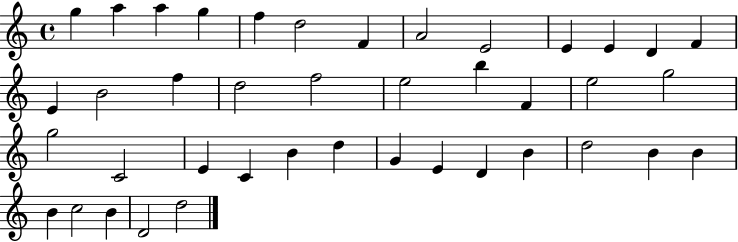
{
  \clef treble
  \time 4/4
  \defaultTimeSignature
  \key c \major
  g''4 a''4 a''4 g''4 | f''4 d''2 f'4 | a'2 e'2 | e'4 e'4 d'4 f'4 | \break e'4 b'2 f''4 | d''2 f''2 | e''2 b''4 f'4 | e''2 g''2 | \break g''2 c'2 | e'4 c'4 b'4 d''4 | g'4 e'4 d'4 b'4 | d''2 b'4 b'4 | \break b'4 c''2 b'4 | d'2 d''2 | \bar "|."
}